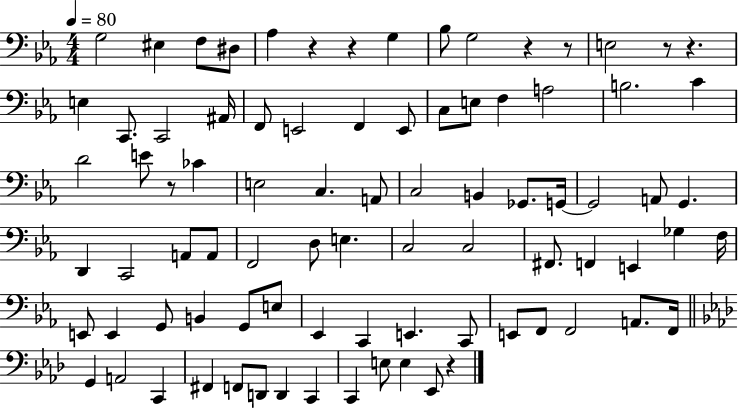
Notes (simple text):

G3/h E#3/q F3/e D#3/e Ab3/q R/q R/q G3/q Bb3/e G3/h R/q R/e E3/h R/e R/q. E3/q C2/e. C2/h A#2/s F2/e E2/h F2/q E2/e C3/e E3/e F3/q A3/h B3/h. C4/q D4/h E4/e R/e Cb4/q E3/h C3/q. A2/e C3/h B2/q Gb2/e. G2/s G2/h A2/e G2/q. D2/q C2/h A2/e A2/e F2/h D3/e E3/q. C3/h C3/h F#2/e. F2/q E2/q Gb3/q F3/s E2/e E2/q G2/e B2/q G2/e E3/e Eb2/q C2/q E2/q. C2/e E2/e F2/e F2/h A2/e. F2/s G2/q A2/h C2/q F#2/q F2/e D2/e D2/q C2/q C2/q E3/e E3/q Eb2/e R/q